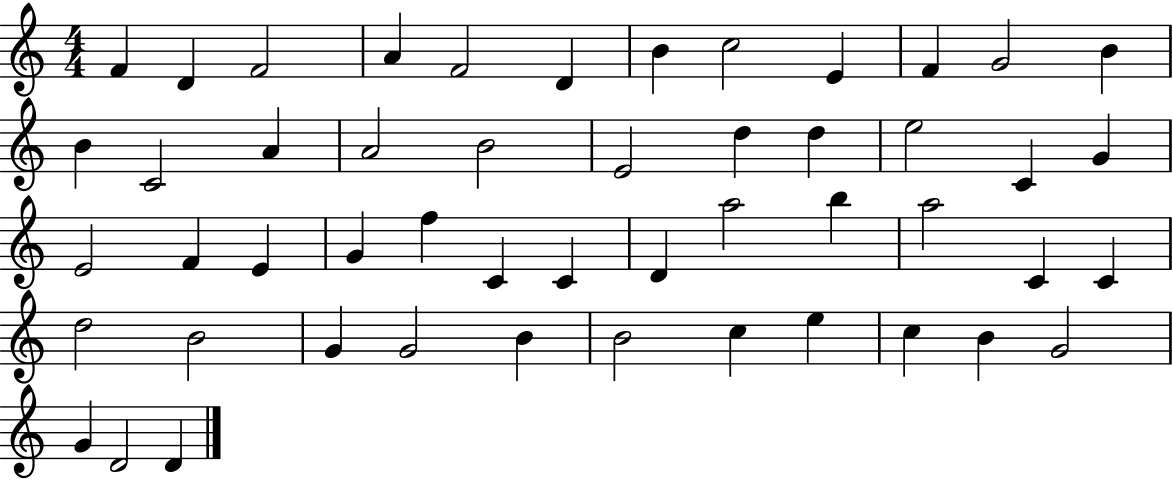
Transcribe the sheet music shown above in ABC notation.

X:1
T:
M:4/4
L:1/8
K:C
F2 D2 F4 | A2 F4 D2 | B2 c4 E2 | F2 G4 B2 |
B2 C4 A2 | A4 B4 | E4 d2 d2 | e4 C2 G2 |
E4 F2 E2 | G2 f2 C2 C2 | D2 a4 b2 | a4 C2 C2 |
d4 B4 | G2 G4 B2 | B4 c2 e2 | c2 B2 G4 |
G2 D4 D2 |]